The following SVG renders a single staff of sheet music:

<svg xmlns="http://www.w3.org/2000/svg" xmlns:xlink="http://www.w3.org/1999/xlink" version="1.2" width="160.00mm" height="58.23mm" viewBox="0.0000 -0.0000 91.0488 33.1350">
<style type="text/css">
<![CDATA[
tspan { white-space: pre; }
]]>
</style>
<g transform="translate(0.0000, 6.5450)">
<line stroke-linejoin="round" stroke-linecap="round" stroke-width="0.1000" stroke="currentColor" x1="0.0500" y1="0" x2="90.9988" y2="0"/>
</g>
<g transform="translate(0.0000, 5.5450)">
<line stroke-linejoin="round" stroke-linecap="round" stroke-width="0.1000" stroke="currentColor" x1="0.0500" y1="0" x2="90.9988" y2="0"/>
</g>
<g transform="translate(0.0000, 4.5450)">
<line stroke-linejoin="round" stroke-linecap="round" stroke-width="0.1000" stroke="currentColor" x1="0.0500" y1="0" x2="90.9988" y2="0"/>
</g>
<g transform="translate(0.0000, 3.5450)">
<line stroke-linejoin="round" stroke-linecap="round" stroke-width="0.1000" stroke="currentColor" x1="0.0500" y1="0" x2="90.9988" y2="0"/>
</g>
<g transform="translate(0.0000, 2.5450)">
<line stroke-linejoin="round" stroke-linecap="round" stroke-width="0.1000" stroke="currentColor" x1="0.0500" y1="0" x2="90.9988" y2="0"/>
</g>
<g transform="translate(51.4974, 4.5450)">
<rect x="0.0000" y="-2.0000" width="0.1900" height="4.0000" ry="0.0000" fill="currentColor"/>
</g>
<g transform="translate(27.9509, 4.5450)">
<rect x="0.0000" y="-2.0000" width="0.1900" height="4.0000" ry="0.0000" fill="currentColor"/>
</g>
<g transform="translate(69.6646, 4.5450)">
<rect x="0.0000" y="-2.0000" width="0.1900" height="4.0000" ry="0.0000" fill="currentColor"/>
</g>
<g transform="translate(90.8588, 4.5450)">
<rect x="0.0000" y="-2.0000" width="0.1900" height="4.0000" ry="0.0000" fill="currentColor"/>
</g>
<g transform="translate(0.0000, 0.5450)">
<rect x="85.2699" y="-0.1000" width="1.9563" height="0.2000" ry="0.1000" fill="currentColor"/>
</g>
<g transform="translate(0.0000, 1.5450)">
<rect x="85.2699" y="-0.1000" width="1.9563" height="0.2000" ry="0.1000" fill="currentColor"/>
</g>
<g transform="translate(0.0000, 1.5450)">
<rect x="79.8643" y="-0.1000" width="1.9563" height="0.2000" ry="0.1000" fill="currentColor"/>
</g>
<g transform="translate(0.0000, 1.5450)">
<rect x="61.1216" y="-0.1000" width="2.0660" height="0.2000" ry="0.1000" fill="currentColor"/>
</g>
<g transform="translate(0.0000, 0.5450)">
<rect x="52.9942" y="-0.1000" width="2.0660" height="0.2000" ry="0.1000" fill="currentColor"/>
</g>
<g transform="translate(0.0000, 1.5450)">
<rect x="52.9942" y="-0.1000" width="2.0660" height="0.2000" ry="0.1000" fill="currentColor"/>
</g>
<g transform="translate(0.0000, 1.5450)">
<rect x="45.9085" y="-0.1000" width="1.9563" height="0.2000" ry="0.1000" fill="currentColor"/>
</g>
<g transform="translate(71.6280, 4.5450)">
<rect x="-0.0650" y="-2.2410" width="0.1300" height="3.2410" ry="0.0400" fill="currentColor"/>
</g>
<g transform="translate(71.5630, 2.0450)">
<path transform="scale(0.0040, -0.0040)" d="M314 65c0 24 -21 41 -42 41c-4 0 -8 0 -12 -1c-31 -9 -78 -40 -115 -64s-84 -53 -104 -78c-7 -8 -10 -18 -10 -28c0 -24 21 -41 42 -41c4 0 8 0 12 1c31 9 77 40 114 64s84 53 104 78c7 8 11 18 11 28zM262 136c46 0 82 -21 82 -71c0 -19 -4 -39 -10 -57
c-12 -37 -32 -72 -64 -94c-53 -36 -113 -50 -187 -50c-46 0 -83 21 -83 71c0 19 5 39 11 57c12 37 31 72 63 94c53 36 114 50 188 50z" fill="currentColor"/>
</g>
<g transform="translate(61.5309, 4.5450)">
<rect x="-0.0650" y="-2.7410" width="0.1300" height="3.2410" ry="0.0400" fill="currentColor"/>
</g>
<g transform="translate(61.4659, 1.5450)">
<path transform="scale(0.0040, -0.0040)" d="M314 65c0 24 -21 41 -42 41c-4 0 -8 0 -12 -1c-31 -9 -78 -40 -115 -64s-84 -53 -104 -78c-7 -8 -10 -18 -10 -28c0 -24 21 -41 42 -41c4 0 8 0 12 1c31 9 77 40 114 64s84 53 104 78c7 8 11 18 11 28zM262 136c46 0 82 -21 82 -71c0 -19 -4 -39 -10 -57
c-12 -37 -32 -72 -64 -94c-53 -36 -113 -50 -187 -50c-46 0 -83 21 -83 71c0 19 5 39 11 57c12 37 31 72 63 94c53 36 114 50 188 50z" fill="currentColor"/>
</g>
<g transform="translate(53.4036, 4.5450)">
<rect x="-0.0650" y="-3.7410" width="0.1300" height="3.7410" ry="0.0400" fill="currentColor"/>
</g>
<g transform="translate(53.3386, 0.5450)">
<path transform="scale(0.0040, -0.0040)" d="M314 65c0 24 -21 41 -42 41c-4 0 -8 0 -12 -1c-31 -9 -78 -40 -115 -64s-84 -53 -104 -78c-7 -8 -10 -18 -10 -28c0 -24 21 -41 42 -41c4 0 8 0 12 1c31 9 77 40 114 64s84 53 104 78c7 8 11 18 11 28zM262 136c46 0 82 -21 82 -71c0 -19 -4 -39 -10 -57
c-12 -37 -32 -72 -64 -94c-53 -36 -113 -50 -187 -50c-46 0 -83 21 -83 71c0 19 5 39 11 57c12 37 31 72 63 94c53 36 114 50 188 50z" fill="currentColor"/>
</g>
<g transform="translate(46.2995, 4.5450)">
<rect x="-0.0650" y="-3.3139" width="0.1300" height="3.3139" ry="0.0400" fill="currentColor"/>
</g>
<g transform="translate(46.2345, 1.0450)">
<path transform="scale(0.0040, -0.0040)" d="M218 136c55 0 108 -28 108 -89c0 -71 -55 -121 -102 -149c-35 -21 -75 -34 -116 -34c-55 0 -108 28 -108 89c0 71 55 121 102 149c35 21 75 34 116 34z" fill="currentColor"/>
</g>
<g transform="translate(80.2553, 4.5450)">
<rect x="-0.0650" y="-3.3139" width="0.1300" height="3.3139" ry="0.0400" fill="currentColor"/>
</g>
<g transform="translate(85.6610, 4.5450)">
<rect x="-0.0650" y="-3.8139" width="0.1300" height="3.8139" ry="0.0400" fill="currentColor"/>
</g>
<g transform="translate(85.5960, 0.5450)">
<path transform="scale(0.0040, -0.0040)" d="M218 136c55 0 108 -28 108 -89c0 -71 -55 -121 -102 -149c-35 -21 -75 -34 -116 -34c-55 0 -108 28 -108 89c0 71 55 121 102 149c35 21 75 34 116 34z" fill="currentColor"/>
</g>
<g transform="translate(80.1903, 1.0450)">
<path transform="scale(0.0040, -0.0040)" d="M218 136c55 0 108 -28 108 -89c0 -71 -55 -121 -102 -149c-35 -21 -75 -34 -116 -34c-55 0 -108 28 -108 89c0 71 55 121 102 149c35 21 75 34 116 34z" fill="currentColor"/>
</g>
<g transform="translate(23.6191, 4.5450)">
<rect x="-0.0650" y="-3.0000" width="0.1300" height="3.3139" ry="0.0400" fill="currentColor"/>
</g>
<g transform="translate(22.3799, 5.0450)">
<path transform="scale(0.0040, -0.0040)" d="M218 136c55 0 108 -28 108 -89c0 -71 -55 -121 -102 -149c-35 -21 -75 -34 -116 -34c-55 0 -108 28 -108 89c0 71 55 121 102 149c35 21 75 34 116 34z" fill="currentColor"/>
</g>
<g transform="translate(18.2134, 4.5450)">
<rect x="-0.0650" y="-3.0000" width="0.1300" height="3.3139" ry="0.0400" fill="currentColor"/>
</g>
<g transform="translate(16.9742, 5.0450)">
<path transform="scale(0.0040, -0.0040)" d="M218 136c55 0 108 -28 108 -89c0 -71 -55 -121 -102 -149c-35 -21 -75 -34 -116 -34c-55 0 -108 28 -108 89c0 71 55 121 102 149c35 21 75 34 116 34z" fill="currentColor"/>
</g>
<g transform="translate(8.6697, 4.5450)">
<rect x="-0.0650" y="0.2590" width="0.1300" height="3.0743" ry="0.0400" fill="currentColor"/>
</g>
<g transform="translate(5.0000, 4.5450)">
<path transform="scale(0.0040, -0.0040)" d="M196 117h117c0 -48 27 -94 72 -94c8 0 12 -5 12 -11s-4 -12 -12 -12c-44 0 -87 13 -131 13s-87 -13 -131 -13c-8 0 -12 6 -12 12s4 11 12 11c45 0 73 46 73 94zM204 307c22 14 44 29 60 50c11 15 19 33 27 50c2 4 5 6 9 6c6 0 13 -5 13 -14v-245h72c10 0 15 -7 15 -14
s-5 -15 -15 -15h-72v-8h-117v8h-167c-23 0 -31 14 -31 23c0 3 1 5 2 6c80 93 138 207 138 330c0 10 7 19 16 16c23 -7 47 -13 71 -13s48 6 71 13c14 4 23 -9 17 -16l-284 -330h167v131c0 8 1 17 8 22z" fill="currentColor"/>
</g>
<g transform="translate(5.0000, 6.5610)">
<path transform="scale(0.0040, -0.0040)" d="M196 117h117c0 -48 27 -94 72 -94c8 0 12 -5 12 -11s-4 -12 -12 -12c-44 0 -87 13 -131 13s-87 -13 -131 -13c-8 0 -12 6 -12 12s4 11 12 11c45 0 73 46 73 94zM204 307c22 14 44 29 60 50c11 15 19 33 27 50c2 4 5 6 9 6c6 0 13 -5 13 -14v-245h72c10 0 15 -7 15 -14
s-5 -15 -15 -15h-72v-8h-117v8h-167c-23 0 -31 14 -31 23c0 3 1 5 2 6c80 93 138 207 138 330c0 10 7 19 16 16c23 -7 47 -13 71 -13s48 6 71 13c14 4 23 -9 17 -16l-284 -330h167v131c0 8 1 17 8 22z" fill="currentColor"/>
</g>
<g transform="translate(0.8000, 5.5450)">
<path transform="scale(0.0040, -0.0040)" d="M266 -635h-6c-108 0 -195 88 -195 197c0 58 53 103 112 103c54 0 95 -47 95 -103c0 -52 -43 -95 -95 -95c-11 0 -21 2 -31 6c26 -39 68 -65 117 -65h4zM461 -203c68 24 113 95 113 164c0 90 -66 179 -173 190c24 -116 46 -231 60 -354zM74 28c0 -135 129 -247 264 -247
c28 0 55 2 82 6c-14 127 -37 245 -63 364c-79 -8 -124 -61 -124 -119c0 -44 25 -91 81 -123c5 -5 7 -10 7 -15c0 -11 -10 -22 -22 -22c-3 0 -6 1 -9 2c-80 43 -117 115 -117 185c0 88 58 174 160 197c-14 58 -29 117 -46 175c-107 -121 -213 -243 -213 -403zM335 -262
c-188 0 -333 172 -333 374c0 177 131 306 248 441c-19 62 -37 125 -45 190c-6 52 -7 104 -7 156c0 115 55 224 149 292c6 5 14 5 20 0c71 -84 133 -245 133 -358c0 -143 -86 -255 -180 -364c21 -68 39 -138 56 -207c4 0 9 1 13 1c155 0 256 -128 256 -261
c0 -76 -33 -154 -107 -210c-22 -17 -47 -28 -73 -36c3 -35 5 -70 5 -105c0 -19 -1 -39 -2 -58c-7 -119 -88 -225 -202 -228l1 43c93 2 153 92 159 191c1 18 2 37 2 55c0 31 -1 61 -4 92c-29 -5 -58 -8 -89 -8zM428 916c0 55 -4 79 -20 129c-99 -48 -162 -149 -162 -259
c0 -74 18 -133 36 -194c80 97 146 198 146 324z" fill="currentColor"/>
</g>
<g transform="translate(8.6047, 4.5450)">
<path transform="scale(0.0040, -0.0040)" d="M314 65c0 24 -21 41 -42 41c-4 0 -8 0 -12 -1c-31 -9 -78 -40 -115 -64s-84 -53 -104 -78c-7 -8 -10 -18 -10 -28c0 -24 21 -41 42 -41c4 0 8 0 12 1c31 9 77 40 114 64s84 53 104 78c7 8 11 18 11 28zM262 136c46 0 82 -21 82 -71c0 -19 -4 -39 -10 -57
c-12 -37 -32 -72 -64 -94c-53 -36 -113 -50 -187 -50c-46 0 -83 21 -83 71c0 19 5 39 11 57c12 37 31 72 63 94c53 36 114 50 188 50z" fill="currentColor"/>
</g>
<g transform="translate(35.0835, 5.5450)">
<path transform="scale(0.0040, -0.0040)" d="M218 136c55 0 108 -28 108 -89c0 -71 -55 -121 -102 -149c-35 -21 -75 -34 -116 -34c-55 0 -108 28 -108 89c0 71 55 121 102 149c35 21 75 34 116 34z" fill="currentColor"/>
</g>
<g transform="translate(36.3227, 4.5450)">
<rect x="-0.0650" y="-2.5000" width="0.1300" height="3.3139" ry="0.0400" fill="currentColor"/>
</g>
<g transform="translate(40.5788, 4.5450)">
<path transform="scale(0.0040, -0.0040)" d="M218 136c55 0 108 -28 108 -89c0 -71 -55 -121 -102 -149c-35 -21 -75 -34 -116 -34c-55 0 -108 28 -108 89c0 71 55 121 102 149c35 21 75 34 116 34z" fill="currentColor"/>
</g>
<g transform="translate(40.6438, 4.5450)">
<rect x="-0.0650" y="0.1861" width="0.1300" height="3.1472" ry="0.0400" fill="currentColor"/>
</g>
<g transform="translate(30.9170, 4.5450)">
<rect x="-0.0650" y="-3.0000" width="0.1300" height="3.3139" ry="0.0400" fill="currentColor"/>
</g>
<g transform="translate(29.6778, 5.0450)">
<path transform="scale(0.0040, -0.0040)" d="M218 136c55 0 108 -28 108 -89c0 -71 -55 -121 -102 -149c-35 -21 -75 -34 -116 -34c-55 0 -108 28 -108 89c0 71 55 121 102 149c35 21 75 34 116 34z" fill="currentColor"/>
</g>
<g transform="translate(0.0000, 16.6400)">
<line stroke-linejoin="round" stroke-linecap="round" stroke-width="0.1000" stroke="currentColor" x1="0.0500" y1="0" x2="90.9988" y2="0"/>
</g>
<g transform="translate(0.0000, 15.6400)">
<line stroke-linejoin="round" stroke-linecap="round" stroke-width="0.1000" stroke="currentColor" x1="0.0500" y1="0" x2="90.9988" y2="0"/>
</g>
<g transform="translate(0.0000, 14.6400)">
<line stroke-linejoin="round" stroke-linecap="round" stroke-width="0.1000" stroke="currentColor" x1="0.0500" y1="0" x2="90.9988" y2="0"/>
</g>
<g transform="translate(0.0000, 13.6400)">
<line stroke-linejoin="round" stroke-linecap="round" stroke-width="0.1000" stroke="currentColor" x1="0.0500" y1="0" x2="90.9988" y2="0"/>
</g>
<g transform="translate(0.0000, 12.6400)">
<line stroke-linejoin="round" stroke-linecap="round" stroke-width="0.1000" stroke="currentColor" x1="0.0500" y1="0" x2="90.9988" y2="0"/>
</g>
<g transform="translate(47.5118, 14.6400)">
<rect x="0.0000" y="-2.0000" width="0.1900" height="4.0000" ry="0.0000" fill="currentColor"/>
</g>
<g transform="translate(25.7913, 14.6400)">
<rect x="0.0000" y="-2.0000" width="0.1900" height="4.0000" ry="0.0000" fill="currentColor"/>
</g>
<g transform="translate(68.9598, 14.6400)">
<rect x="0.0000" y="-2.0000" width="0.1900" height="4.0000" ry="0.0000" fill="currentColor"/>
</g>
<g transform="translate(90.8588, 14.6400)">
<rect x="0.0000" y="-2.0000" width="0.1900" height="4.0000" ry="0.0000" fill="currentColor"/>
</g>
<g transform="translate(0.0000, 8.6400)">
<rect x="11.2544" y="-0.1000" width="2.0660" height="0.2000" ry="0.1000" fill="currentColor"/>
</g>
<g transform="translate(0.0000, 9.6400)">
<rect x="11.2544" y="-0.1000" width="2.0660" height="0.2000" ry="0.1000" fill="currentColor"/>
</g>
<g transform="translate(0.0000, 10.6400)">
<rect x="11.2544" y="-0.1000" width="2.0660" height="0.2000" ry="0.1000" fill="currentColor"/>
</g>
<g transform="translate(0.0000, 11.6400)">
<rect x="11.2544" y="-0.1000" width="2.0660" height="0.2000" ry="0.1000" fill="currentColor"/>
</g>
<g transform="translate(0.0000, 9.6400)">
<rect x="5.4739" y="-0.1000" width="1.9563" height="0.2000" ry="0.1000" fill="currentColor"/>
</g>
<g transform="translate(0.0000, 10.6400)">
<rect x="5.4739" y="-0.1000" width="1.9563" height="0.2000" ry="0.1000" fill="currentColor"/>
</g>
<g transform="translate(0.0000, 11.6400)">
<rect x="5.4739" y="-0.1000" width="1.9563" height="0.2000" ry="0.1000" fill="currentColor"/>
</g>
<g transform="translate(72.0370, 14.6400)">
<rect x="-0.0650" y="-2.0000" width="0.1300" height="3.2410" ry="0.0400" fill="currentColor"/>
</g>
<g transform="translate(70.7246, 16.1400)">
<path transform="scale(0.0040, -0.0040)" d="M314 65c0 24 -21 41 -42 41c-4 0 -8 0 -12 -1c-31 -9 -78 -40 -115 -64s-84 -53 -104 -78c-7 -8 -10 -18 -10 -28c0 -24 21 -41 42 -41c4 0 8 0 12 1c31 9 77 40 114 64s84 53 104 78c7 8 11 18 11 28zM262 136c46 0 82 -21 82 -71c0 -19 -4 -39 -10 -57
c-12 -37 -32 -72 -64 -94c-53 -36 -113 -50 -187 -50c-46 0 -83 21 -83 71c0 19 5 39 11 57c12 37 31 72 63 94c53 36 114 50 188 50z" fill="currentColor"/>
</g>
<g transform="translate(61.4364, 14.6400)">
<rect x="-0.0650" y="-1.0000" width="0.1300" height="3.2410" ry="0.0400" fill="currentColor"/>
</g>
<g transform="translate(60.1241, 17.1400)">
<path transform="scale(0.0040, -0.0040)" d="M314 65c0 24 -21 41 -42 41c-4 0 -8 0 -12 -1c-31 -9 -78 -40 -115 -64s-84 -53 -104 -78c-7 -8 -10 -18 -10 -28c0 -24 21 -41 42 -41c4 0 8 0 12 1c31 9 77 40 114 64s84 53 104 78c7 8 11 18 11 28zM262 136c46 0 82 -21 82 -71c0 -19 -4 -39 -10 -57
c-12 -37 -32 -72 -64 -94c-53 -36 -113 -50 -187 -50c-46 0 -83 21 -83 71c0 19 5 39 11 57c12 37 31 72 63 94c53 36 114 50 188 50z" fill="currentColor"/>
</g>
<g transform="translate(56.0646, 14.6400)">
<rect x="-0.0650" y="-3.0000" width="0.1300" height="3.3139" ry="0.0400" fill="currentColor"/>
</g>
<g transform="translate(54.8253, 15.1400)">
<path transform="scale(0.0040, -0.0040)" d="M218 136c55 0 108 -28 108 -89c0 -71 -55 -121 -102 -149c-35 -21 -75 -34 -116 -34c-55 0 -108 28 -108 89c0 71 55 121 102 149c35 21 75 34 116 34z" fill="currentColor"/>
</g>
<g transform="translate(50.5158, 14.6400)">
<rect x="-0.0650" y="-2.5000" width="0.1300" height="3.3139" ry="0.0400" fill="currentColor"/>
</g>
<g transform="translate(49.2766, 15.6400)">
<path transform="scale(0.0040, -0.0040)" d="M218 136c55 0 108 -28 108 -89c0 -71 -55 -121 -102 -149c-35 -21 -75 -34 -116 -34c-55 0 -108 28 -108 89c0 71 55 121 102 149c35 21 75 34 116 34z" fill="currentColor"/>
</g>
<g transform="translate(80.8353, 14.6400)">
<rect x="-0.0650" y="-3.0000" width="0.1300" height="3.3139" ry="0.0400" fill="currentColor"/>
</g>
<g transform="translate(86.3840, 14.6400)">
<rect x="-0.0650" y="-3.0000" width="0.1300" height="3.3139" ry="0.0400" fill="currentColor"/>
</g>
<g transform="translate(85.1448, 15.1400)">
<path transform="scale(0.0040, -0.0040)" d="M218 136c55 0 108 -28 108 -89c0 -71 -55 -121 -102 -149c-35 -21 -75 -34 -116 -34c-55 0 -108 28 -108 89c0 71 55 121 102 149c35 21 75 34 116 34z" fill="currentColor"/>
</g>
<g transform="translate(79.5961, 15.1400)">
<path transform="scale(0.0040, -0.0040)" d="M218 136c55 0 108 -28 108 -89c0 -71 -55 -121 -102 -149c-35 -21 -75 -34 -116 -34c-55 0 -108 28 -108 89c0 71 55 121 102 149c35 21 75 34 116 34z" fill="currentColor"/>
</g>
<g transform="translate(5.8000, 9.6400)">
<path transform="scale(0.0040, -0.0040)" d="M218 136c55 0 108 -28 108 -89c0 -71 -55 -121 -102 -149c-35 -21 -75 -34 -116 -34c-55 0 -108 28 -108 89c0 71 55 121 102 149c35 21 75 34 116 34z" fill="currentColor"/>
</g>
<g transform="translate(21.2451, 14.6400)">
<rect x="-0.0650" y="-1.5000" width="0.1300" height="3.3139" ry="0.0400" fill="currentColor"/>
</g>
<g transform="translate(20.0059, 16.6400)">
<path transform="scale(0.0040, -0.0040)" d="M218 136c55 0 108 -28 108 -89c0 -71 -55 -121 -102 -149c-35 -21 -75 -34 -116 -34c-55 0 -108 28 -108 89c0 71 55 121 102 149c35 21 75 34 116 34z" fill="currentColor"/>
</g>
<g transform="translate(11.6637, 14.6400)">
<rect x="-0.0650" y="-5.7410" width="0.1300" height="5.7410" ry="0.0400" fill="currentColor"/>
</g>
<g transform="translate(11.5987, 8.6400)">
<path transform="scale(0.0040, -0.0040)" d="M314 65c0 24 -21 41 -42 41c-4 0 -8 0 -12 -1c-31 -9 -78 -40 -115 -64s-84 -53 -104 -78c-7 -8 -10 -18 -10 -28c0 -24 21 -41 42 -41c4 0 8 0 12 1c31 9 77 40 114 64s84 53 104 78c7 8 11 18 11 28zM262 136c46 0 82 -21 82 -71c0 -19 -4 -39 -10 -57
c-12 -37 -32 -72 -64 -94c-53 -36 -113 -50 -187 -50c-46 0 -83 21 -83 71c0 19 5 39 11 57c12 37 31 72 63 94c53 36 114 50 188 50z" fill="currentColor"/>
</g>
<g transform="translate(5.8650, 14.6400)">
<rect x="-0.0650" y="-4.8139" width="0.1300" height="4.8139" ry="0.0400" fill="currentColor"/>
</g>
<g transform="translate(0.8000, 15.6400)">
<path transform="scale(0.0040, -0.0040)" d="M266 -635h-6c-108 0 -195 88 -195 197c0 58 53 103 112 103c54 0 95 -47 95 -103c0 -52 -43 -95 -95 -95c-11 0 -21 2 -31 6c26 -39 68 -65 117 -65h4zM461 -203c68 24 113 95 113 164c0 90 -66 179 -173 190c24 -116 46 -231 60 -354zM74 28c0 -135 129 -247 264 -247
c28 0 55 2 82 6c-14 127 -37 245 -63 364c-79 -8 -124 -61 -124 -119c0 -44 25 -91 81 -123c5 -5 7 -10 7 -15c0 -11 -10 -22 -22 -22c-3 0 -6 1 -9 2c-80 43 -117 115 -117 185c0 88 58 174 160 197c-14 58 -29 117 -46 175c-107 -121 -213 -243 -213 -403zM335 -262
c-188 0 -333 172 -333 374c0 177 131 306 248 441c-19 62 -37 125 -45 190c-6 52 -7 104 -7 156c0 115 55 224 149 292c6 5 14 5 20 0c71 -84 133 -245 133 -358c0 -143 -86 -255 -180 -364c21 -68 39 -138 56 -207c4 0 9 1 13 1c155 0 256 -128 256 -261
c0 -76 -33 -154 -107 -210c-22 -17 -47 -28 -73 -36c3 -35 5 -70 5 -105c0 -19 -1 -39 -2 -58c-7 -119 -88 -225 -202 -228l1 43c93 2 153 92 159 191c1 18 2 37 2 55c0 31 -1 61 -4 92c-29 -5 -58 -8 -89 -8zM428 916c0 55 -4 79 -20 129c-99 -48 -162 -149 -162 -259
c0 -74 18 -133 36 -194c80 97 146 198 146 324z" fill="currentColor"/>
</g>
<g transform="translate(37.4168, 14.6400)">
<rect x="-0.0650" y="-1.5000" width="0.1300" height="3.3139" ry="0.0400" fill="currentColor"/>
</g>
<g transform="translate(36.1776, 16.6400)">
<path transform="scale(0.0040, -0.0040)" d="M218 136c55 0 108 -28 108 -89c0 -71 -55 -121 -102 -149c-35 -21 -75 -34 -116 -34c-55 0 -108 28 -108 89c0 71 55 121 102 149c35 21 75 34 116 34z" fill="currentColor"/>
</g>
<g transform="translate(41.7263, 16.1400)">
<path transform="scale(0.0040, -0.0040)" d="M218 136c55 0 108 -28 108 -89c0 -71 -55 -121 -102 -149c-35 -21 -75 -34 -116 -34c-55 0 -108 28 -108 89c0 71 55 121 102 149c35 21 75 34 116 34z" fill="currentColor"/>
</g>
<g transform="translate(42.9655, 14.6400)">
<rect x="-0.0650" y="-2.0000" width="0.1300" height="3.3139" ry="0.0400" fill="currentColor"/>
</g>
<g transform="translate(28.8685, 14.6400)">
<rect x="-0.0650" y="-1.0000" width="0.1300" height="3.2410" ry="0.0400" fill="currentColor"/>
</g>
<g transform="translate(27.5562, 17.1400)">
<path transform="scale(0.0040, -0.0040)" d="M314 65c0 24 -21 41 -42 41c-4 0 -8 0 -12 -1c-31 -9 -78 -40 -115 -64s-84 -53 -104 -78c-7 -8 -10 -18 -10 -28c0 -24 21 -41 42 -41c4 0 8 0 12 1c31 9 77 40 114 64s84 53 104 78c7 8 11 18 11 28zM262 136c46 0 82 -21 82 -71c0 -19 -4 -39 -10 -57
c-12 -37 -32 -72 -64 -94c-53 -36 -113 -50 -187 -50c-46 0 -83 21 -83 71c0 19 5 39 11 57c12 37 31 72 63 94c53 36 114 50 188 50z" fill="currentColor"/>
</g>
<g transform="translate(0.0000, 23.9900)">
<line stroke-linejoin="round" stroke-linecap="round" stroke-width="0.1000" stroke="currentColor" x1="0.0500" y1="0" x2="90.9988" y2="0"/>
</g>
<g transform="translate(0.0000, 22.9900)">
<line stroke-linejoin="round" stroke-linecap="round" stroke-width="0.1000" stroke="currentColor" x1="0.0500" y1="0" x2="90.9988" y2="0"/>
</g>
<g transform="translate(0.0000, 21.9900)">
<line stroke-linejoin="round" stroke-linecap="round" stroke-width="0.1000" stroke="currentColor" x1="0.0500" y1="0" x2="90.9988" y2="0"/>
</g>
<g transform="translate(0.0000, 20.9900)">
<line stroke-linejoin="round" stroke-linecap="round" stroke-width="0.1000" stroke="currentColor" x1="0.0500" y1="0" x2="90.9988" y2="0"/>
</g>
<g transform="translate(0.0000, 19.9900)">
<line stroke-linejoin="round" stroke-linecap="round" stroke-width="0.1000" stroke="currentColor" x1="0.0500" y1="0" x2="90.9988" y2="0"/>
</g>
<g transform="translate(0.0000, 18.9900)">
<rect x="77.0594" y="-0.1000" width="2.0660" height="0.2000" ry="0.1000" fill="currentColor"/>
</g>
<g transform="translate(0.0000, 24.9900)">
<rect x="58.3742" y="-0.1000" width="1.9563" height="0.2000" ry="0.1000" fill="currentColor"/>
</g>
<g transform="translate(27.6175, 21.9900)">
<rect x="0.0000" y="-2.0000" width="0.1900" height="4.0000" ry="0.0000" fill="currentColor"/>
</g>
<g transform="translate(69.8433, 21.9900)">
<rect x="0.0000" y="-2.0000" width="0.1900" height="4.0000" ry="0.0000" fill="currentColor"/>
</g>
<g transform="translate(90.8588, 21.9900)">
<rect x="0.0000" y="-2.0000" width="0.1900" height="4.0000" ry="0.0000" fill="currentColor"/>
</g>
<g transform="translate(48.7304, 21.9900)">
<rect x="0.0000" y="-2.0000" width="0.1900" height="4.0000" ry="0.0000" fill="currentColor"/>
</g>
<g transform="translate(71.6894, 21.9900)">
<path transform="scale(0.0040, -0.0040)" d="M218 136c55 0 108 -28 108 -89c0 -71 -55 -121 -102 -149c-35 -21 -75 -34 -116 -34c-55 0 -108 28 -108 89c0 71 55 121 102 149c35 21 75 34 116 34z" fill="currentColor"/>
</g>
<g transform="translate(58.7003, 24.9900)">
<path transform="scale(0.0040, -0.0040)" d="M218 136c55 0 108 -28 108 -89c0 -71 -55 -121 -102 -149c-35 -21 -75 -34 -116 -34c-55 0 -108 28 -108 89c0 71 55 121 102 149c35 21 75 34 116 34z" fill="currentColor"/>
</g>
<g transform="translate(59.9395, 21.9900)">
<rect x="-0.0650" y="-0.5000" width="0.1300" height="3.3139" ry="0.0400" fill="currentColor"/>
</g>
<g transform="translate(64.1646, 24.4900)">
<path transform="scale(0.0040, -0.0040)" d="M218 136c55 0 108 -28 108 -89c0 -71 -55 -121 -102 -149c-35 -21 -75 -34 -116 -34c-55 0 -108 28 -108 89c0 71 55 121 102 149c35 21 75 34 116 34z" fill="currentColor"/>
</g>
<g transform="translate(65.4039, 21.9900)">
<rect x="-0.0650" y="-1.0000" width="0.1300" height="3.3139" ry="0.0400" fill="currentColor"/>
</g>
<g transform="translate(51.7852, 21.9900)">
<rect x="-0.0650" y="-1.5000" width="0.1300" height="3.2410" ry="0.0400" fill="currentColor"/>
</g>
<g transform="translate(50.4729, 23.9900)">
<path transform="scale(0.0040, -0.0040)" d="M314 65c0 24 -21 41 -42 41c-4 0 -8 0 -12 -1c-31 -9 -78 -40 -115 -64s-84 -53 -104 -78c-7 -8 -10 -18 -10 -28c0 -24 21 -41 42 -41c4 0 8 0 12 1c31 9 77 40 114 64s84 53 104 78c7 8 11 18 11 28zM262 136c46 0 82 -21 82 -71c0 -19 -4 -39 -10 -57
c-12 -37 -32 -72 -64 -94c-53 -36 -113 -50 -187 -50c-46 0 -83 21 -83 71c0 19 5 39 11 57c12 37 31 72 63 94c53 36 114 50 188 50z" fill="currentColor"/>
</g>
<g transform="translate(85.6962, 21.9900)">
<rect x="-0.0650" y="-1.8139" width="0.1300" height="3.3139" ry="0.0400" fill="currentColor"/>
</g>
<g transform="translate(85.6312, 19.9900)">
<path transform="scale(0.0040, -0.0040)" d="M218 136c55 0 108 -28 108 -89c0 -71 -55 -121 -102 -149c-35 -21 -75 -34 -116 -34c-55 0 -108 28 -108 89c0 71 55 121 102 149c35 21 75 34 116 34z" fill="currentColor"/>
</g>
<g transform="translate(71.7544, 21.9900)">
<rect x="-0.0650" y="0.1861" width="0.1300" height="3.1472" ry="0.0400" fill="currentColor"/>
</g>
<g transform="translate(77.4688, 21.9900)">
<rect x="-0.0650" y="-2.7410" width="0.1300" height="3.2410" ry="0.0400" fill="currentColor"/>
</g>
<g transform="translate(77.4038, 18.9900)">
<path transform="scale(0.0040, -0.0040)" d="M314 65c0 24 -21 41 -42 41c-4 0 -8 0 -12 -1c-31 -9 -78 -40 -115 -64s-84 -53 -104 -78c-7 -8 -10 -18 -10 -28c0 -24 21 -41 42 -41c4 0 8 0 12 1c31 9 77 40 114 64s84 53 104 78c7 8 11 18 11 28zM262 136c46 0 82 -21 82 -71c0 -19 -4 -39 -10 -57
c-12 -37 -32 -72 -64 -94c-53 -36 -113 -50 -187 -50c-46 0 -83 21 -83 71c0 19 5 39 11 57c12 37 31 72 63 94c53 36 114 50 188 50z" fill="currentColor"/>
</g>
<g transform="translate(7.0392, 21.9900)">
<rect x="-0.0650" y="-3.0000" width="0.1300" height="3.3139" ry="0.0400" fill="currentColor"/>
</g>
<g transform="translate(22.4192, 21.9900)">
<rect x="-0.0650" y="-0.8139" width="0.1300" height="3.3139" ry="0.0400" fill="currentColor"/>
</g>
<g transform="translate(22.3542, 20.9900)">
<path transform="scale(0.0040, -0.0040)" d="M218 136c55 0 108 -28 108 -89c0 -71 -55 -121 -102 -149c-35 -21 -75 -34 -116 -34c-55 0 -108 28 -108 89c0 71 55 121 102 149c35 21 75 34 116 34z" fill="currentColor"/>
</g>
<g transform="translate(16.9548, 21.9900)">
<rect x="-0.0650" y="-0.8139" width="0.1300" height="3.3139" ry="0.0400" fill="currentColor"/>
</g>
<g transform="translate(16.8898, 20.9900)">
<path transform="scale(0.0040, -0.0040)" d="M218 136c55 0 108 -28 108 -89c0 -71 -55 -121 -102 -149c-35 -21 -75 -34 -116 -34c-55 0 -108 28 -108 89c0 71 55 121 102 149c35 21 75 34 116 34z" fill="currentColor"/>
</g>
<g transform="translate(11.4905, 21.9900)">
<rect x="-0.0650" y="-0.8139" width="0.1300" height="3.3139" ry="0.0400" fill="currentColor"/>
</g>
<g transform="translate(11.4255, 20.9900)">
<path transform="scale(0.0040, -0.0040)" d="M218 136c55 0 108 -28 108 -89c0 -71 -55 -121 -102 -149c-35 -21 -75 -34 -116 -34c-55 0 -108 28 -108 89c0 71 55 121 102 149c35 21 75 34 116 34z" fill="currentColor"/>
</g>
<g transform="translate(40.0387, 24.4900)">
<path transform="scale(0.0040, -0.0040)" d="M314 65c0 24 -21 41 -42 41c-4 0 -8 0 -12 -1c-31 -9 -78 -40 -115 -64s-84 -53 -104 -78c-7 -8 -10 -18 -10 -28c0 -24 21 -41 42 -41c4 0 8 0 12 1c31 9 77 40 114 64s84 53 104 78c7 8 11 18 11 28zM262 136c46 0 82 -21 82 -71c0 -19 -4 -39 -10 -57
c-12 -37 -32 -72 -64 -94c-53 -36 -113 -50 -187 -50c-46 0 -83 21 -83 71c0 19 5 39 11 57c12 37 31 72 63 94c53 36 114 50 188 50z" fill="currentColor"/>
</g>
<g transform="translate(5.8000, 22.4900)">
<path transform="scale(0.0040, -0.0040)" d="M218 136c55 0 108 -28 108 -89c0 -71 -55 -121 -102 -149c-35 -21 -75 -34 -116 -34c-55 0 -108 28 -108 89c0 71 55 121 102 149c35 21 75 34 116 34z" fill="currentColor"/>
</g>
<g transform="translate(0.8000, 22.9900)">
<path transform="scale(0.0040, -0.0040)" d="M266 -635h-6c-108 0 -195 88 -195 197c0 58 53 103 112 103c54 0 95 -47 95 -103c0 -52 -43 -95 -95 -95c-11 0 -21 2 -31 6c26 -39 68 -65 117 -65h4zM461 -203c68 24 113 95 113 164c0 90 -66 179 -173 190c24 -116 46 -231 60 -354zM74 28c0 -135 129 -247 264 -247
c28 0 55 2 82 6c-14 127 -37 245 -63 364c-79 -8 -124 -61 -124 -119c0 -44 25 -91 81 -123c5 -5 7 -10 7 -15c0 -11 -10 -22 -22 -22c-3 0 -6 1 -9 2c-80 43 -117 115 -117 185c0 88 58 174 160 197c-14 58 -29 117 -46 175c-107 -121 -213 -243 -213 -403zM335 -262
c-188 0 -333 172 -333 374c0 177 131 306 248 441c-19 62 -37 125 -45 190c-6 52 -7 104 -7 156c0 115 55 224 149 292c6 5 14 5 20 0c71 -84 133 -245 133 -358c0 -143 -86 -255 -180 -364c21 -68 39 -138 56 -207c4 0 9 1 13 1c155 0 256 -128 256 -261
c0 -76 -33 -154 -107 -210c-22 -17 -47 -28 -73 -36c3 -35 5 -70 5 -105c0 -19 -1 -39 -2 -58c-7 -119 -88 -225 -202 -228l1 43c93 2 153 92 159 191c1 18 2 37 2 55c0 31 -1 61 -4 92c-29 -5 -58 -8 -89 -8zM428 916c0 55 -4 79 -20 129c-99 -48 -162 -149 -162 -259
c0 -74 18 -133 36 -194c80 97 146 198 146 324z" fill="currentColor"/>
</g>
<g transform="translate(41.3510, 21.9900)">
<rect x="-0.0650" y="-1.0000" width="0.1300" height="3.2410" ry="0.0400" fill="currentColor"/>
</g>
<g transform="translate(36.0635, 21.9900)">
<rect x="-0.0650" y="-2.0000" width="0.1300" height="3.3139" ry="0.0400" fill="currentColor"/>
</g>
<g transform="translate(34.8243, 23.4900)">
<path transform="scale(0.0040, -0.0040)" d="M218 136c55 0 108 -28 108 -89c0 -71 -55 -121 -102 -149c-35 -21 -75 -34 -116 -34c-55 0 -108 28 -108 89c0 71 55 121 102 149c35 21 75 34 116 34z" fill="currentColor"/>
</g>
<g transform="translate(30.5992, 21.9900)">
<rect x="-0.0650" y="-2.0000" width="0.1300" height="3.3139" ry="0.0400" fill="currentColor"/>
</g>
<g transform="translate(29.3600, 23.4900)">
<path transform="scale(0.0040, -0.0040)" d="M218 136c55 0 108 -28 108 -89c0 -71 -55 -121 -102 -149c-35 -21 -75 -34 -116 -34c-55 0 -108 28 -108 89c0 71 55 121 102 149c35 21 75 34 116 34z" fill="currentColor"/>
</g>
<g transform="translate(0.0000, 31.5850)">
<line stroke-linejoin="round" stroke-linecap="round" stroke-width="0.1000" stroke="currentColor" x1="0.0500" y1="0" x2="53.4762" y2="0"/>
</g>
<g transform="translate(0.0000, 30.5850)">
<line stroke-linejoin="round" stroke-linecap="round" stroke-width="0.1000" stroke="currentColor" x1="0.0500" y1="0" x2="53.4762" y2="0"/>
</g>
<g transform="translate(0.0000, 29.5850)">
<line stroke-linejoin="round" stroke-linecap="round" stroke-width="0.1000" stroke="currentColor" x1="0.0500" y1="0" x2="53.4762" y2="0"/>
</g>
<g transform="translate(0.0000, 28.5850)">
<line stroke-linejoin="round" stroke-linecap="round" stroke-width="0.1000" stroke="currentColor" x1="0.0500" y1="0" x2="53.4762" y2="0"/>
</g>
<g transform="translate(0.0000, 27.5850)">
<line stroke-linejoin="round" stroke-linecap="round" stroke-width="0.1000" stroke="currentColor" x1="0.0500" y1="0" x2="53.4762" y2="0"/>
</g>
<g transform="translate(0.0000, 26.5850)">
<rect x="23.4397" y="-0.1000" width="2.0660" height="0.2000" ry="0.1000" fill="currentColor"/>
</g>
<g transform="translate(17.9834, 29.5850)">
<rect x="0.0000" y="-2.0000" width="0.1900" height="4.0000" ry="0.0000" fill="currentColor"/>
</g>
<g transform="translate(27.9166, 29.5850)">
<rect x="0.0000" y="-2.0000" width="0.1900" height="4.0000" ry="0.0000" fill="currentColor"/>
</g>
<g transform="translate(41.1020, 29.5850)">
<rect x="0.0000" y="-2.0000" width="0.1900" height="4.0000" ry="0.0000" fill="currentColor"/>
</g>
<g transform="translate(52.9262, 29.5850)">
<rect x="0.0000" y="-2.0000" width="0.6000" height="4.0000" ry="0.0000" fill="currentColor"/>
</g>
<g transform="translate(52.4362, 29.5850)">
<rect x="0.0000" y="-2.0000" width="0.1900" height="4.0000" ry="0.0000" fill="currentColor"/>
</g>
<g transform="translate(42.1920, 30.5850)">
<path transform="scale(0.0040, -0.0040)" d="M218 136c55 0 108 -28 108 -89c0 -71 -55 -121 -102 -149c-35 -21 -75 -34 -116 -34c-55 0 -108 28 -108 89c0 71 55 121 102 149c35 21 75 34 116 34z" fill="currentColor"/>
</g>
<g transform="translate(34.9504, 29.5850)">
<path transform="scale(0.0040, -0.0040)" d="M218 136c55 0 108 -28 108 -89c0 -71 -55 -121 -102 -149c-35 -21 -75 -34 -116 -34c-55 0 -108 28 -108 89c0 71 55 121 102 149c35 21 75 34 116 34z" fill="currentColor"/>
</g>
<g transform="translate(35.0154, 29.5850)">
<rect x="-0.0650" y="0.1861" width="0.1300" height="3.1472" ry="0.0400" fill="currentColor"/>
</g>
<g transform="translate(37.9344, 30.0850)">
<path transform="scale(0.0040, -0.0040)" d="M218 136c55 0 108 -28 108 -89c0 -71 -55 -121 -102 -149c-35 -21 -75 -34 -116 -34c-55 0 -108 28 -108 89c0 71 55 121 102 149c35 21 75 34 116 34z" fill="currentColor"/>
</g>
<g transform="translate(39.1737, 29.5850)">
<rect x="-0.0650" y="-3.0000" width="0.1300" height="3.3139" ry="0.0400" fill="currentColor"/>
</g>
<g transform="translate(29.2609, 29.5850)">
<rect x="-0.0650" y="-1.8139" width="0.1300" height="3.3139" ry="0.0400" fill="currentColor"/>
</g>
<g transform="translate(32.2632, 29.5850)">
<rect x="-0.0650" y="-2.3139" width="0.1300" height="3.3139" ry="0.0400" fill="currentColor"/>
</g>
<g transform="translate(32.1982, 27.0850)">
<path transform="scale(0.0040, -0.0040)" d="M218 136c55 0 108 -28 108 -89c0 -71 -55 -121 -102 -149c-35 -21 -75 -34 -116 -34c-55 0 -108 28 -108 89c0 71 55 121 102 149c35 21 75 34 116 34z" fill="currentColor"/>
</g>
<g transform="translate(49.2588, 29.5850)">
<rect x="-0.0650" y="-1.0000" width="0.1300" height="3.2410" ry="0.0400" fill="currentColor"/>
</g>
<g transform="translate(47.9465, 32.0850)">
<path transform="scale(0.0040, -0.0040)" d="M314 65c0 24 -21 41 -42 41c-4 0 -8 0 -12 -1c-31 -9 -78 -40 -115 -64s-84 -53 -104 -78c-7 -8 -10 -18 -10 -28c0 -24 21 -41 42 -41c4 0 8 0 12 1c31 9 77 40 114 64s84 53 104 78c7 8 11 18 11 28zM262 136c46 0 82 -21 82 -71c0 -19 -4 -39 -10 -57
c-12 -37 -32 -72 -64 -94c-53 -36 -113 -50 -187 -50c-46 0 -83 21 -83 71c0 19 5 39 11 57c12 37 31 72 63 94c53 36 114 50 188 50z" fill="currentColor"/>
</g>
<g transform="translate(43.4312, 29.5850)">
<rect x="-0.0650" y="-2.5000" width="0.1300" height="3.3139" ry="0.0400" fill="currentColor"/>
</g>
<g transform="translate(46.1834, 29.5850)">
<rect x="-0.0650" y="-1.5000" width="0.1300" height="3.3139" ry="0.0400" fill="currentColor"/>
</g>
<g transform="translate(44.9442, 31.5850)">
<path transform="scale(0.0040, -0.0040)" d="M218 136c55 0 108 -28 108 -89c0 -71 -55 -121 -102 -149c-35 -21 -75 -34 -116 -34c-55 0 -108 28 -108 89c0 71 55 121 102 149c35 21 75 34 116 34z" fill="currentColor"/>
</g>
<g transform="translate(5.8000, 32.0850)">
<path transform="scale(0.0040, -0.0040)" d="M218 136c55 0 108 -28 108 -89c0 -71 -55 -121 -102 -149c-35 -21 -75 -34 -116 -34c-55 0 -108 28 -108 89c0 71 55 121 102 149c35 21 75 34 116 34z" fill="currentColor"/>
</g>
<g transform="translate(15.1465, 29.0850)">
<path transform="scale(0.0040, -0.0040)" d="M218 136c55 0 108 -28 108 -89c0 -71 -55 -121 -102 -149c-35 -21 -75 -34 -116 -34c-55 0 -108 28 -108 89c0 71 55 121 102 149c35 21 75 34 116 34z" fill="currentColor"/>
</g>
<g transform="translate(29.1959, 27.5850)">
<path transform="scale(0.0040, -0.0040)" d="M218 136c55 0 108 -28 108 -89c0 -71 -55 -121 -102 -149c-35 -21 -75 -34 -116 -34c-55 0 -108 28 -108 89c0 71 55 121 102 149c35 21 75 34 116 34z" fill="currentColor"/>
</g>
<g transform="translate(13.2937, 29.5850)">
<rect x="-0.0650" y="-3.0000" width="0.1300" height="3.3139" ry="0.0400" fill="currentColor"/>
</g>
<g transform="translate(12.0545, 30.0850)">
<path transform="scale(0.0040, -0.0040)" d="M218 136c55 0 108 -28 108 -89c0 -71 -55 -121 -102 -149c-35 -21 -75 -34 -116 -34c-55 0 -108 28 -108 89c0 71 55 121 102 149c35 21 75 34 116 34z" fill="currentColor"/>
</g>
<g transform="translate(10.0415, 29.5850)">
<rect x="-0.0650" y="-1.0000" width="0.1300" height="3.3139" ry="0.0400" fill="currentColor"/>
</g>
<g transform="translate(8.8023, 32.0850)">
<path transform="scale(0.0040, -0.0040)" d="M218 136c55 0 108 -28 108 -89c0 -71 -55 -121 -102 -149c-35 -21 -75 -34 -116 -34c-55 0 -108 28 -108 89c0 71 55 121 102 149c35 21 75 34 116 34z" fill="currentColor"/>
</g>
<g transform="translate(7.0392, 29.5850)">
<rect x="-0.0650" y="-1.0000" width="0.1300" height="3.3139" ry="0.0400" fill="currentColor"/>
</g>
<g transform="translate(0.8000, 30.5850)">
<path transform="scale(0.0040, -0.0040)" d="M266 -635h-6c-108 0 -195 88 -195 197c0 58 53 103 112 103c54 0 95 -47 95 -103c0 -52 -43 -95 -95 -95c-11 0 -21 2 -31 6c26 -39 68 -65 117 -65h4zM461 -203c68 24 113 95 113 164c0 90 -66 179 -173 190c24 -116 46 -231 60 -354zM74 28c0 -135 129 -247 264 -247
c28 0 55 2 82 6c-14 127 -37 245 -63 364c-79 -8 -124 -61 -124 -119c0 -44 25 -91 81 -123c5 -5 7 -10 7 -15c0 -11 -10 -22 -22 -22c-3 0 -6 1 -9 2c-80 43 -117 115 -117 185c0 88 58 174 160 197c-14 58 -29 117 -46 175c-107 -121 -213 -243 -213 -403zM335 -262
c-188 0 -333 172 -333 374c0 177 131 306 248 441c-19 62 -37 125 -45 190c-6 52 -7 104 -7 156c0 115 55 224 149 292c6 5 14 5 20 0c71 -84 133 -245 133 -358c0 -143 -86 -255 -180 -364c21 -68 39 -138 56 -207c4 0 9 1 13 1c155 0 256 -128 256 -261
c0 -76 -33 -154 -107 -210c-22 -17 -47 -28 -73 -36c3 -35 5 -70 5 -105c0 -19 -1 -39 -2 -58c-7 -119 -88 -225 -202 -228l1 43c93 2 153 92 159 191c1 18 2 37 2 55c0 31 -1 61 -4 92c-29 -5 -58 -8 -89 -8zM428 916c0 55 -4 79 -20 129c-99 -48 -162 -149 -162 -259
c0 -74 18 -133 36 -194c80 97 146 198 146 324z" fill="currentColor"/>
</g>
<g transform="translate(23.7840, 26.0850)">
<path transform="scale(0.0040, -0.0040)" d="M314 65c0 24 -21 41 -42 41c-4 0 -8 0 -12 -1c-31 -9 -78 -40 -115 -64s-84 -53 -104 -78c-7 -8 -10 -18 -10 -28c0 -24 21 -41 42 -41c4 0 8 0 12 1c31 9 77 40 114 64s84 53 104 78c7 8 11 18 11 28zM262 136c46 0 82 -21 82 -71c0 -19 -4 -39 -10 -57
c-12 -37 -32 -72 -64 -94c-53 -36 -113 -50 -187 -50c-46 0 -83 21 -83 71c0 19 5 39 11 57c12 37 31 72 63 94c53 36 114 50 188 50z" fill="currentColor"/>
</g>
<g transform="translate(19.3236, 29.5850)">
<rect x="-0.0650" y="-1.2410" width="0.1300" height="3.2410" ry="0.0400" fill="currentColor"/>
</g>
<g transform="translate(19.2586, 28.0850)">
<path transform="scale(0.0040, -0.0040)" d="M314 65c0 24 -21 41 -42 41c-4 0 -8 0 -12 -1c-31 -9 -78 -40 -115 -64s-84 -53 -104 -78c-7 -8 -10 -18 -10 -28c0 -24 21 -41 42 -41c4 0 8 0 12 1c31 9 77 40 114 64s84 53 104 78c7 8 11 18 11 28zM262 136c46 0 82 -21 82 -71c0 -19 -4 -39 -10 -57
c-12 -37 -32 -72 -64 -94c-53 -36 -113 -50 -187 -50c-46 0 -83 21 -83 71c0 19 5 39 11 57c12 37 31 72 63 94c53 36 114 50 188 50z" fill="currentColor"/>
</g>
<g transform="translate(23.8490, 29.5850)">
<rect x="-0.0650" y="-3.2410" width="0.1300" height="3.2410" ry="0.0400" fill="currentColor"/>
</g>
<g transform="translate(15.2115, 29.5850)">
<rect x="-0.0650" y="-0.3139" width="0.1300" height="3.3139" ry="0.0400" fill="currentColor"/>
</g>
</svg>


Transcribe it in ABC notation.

X:1
T:
M:4/4
L:1/8
K:C
B4 A2 A2 | A2 G2 B2 b2 | c'4 a4 | g4 b2 c'2 |
e'2 g'4 E2 | D4 E2 F2 | G2 A2 D4 | F4 A2 A2 |
A2 d2 d2 d2 | F2 F2 D4 | E4 C2 D2 | B2 a4 f2 |
D2 D2 A2 c2 | e4 b4 | f2 g2 B2 A2 | G2 E2 D4 |]